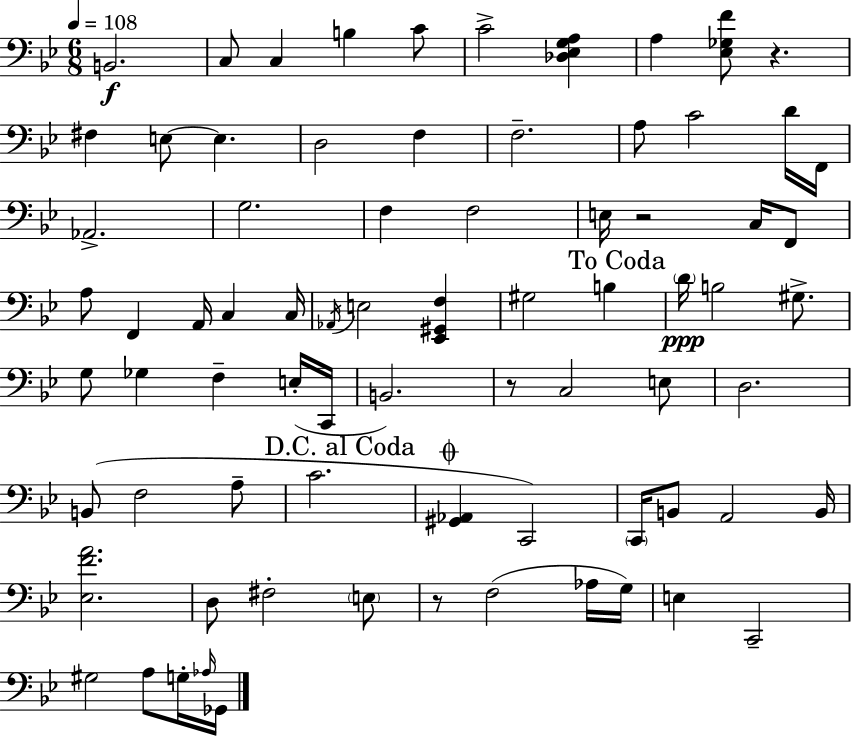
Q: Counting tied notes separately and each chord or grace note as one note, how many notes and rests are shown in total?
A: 76